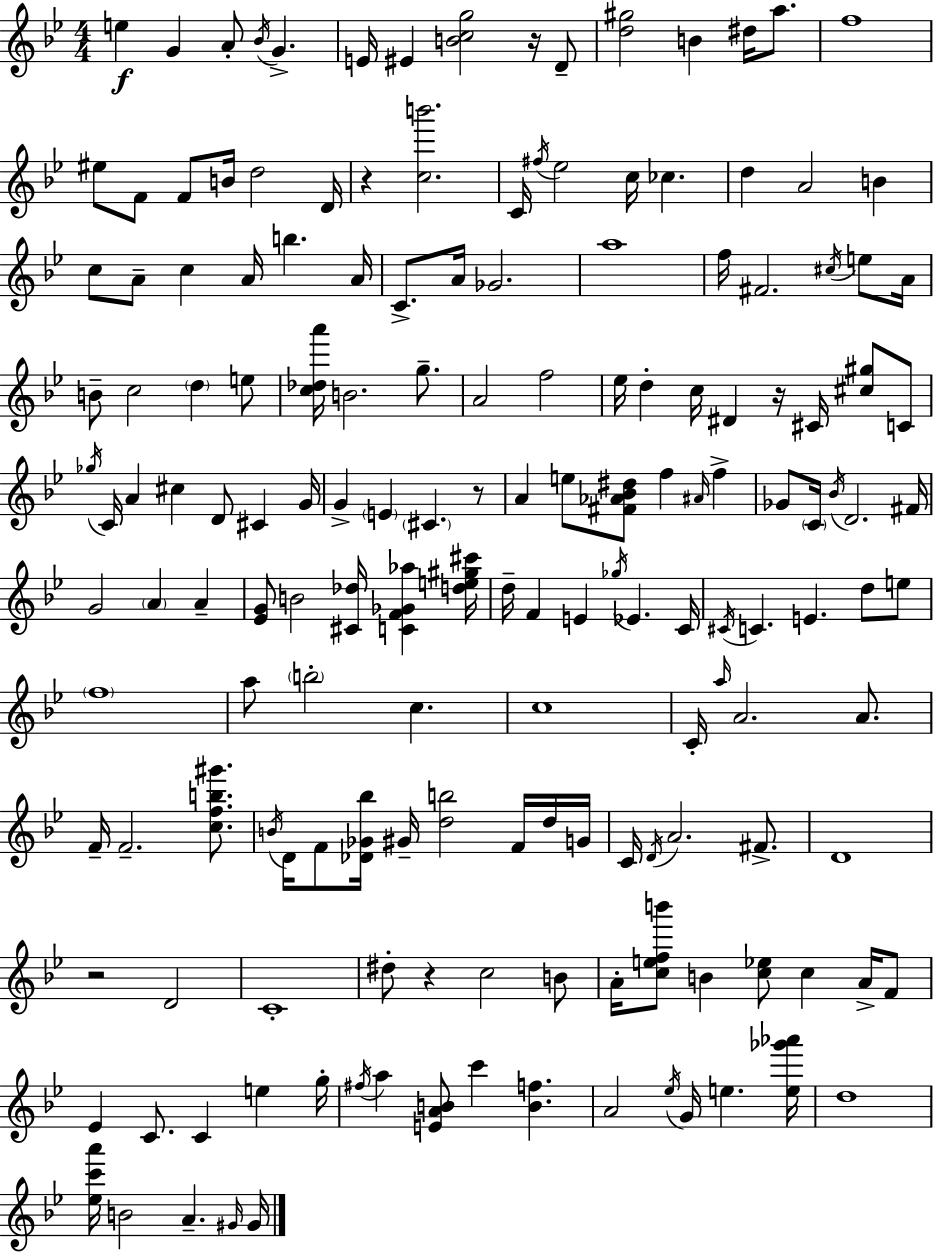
{
  \clef treble
  \numericTimeSignature
  \time 4/4
  \key g \minor
  e''4\f g'4 a'8-. \acciaccatura { bes'16 } g'4.-> | e'16 eis'4 <b' c'' g''>2 r16 d'8-- | <d'' gis''>2 b'4 dis''16 a''8. | f''1 | \break eis''8 f'8 f'8 b'16 d''2 d'16 | r4 <c'' b'''>2. | c'16 \acciaccatura { fis''16 } ees''2 c''16 ces''4. | d''4 a'2 b'4 | \break c''8 a'8-- c''4 a'16 b''4. a'16 | c'8.-> a'16 ges'2. | a''1 | f''16 fis'2. \acciaccatura { cis''16 } e''8 a'16 | \break b'8-- c''2 \parenthesize d''4 e''8 | <c'' des'' a'''>16 b'2. g''8.-- | a'2 f''2 | ees''16 d''4-. c''16 dis'4 r16 cis'16 <cis'' gis''>8 c'8 | \break \acciaccatura { ges''16 } c'16 a'4 cis''4 d'8 cis'4 g'16 | g'4-> \parenthesize e'4 \parenthesize cis'4. r8 | a'4 e''8 <fis' aes' bes' dis''>8 f''4 \grace { ais'16 } f''4-> | ges'8 \parenthesize c'16 \acciaccatura { bes'16 } d'2. fis'16 | \break g'2 \parenthesize a'4 a'4-- | <ees' g'>8 b'2 <cis' des''>16 <c' f' ges' aes''>4 <d'' e'' gis'' cis'''>16 | d''16-- f'4 e'4 \acciaccatura { ges''16 } ees'4. c'16 | \acciaccatura { cis'16 } c'4. e'4. d''8 e''8 | \break \parenthesize f''1 | a''8 \parenthesize b''2-. c''4. | c''1 | c'16-. \grace { a''16 } a'2. a'8. | \break f'16-- f'2.-- <c'' f'' b'' gis'''>8. | \acciaccatura { b'16 } d'16 f'8 <des' ges' bes''>16 gis'16-- <d'' b''>2 f'16 d''16 g'16 | c'16 \acciaccatura { d'16 } a'2. fis'8.-> | d'1 | \break r2 d'2 | c'1-. | dis''8-. r4 c''2 b'8 | a'16-. <c'' e'' f'' b'''>8 b'4 <c'' ees''>8 c''4 a'16-> f'8 | \break ees'4 c'8. c'4 e''4 g''16-. | \acciaccatura { fis''16 } a''4 <e' a' b'>8 c'''4 <b' f''>4. | a'2 \acciaccatura { ees''16 } g'16 e''4. <e'' ges''' aes'''>16 | d''1 | \break <ees'' c''' a'''>16 b'2 a'4.-- \grace { gis'16 } gis'16 | \bar "|."
}